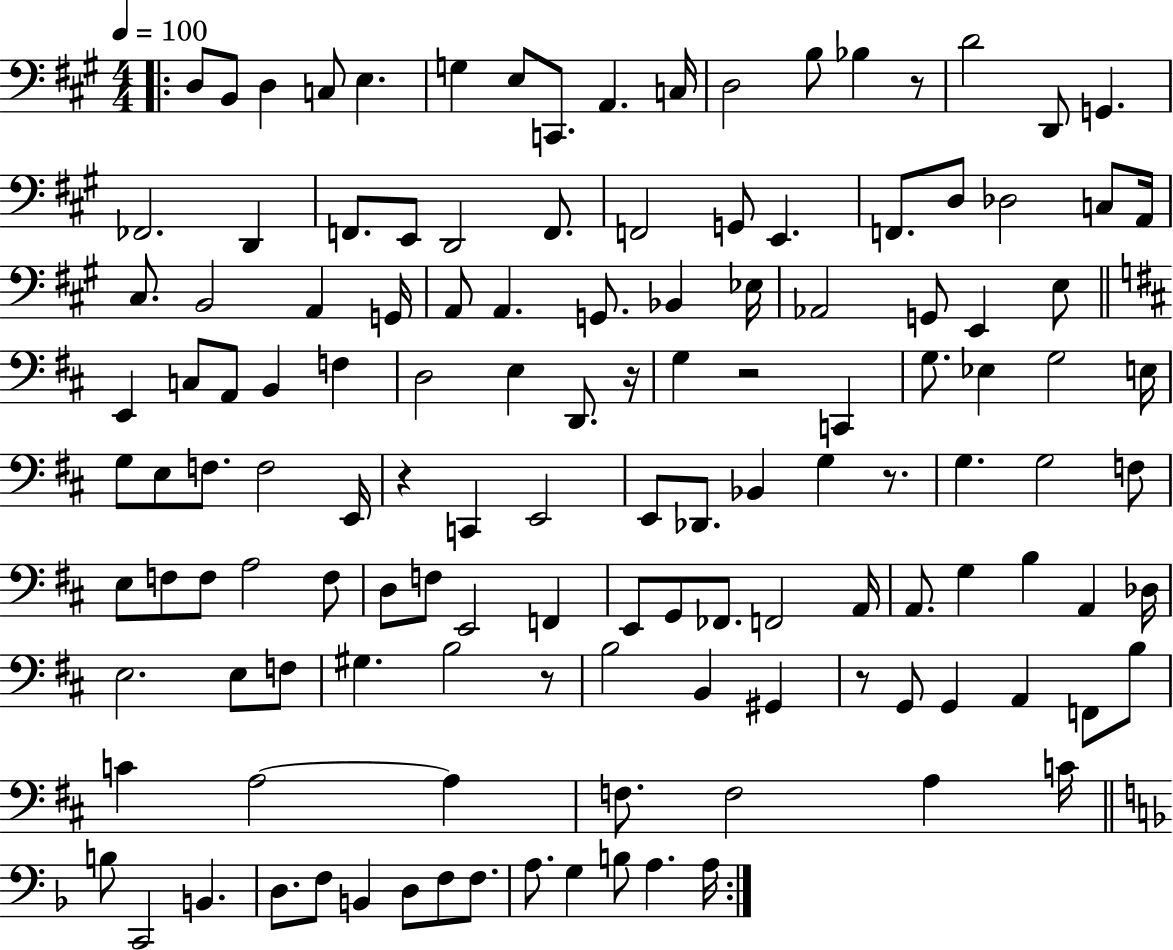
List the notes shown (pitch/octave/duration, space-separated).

D3/e B2/e D3/q C3/e E3/q. G3/q E3/e C2/e. A2/q. C3/s D3/h B3/e Bb3/q R/e D4/h D2/e G2/q. Fb2/h. D2/q F2/e. E2/e D2/h F2/e. F2/h G2/e E2/q. F2/e. D3/e Db3/h C3/e A2/s C#3/e. B2/h A2/q G2/s A2/e A2/q. G2/e. Bb2/q Eb3/s Ab2/h G2/e E2/q E3/e E2/q C3/e A2/e B2/q F3/q D3/h E3/q D2/e. R/s G3/q R/h C2/q G3/e. Eb3/q G3/h E3/s G3/e E3/e F3/e. F3/h E2/s R/q C2/q E2/h E2/e Db2/e. Bb2/q G3/q R/e. G3/q. G3/h F3/e E3/e F3/e F3/e A3/h F3/e D3/e F3/e E2/h F2/q E2/e G2/e Fb2/e. F2/h A2/s A2/e. G3/q B3/q A2/q Db3/s E3/h. E3/e F3/e G#3/q. B3/h R/e B3/h B2/q G#2/q R/e G2/e G2/q A2/q F2/e B3/e C4/q A3/h A3/q F3/e. F3/h A3/q C4/s B3/e C2/h B2/q. D3/e. F3/e B2/q D3/e F3/e F3/e. A3/e. G3/q B3/e A3/q. A3/s